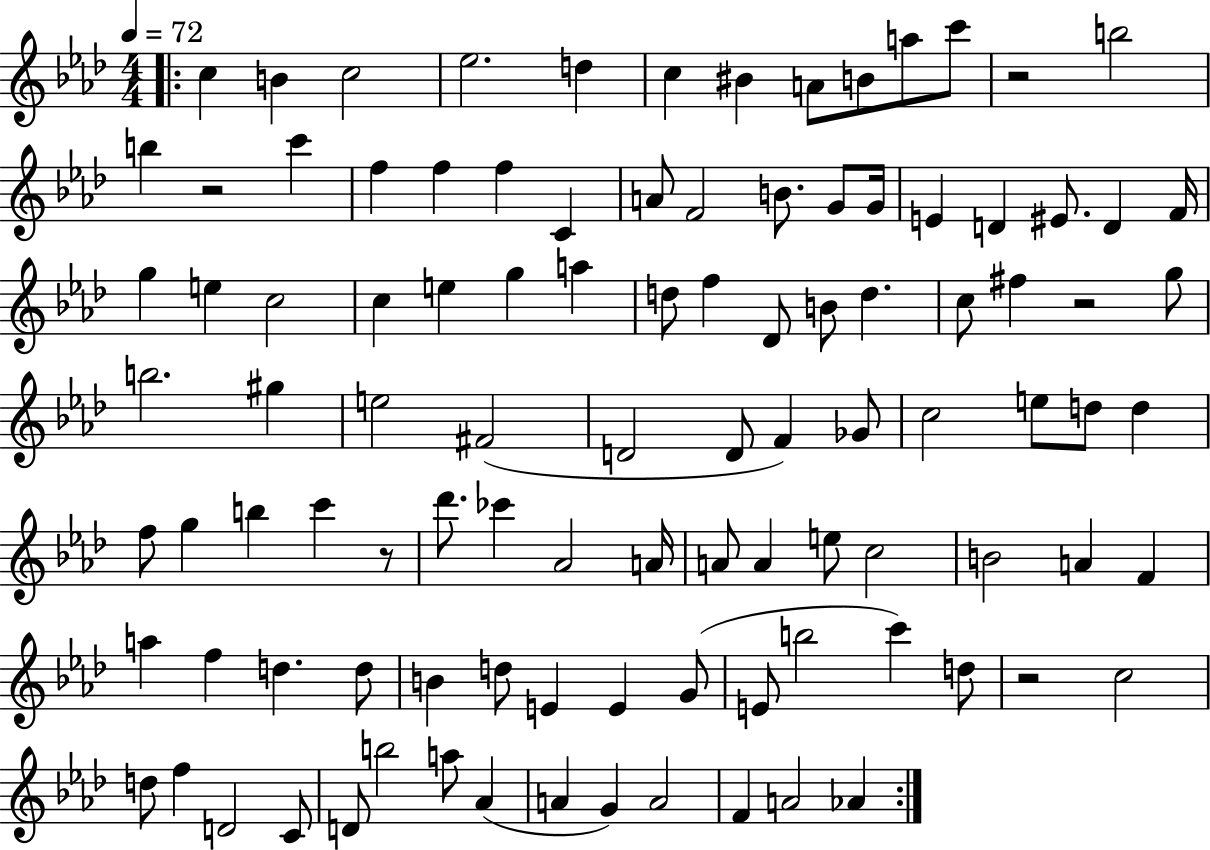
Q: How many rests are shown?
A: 5